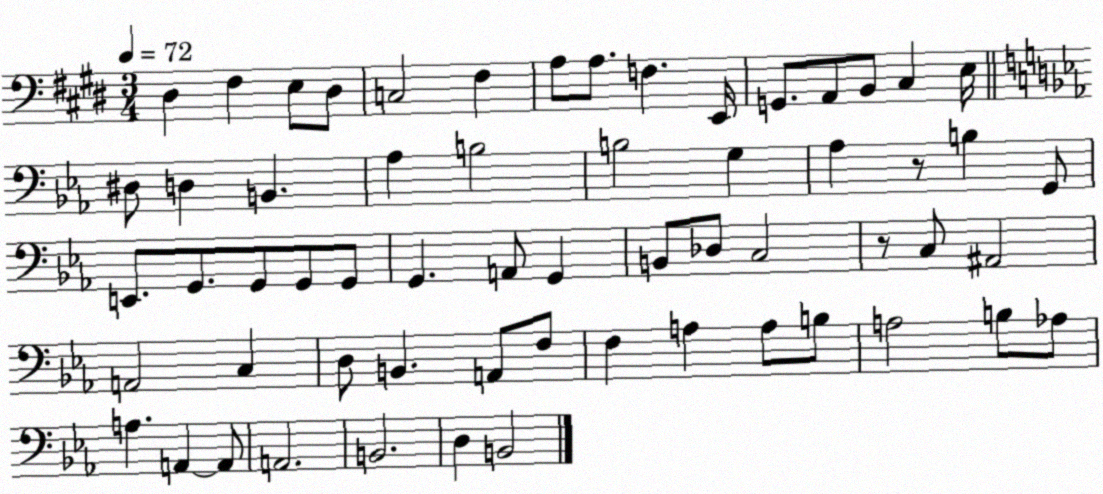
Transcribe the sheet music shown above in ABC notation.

X:1
T:
M:3/4
L:1/8
Q:1/4=72
K:E clef=bass
D,2 F,2 E, D, | =C,4 F,2 | A, A,3/2 =F,3 E,,/2 | =G,,3/2 A,, B,, C,2 E,/2 ||
K:Cm clef=bass
^D, =D,2 =B,,3 | A,2 =B,4 | =B,4 G,2 | A,2 z =B,2 G,, |
=E,,3/2 G,,3/2 G,, G,, G,, | G,,3 =A,, G,,2 | =B,, _D, C,4 | z C, ^A,,4 |
=A,,4 C,2 | D, =B,,3 =A,, F, | F,2 =A,2 =A, =B, | =A,4 =B, _A, |
=A,3 =A,,2- =A,, | =A,,6 | =B,,6 | D,2 =B,,4 |]